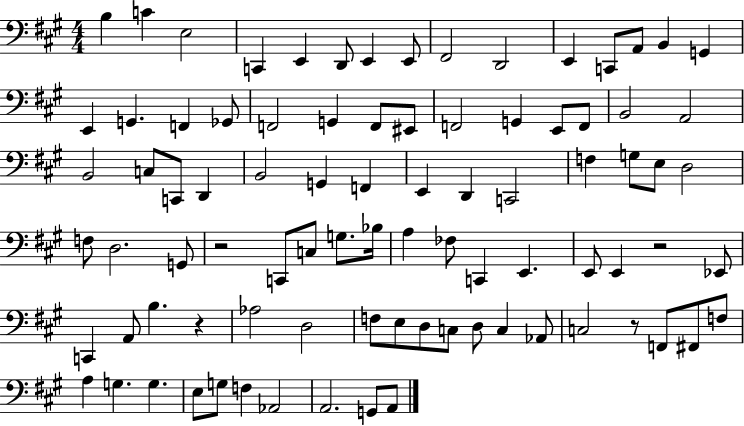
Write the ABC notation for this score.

X:1
T:
M:4/4
L:1/8
K:A clef=bass
B,2 =C2 E,4 | =C,,2 E,,2 D,, E,,2 E,, | F,,4 D,,4 | E,,2 =C,, A,, B,,2 =G,,2 |
E,,2 =G,,3 =F,,2 _G,, | =F,,4 =G,,2 =F,, ^E,, | =F,,4 =G,,2 E,, =F,, | B,,4 A,,4 |
B,,4 =C, =C,, D,,2 | B,,4 =G,,2 =F,,2 | E,,2 D,,2 =C,,4 | =F,2 =G, E, D,4 |
=F, D,6 =G,, | z4 =C,, =C, =G,3/2 _B,/2 | A,2 _F, =C,,2 E,,3 | E,, E,,2 z4 _E,, |
=C,,2 A,, B,3 z2 | _A,4 D,4 | =F, E, D, =C, D, =C,2 _A,, | =C,4 z =F,, ^F,, =F, |
A,2 =G,3 =G,3 | E, =G, =F,2 _A,,4 | A,,6 =G,, A,, |]